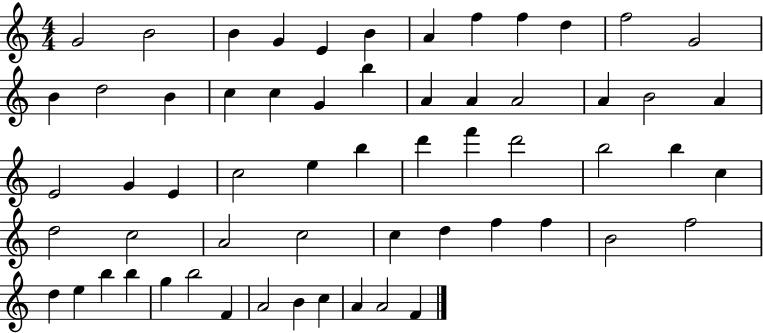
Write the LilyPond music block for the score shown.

{
  \clef treble
  \numericTimeSignature
  \time 4/4
  \key c \major
  g'2 b'2 | b'4 g'4 e'4 b'4 | a'4 f''4 f''4 d''4 | f''2 g'2 | \break b'4 d''2 b'4 | c''4 c''4 g'4 b''4 | a'4 a'4 a'2 | a'4 b'2 a'4 | \break e'2 g'4 e'4 | c''2 e''4 b''4 | d'''4 f'''4 d'''2 | b''2 b''4 c''4 | \break d''2 c''2 | a'2 c''2 | c''4 d''4 f''4 f''4 | b'2 f''2 | \break d''4 e''4 b''4 b''4 | g''4 b''2 f'4 | a'2 b'4 c''4 | a'4 a'2 f'4 | \break \bar "|."
}